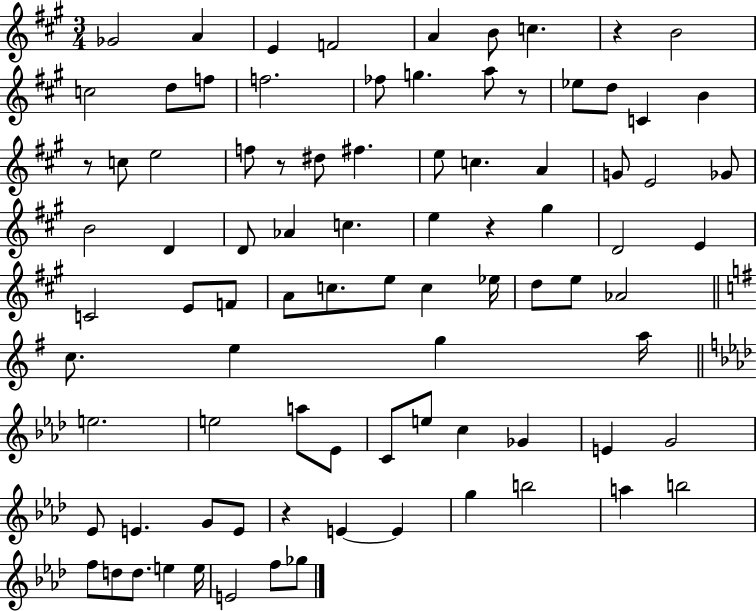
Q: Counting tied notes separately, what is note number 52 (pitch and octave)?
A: E5